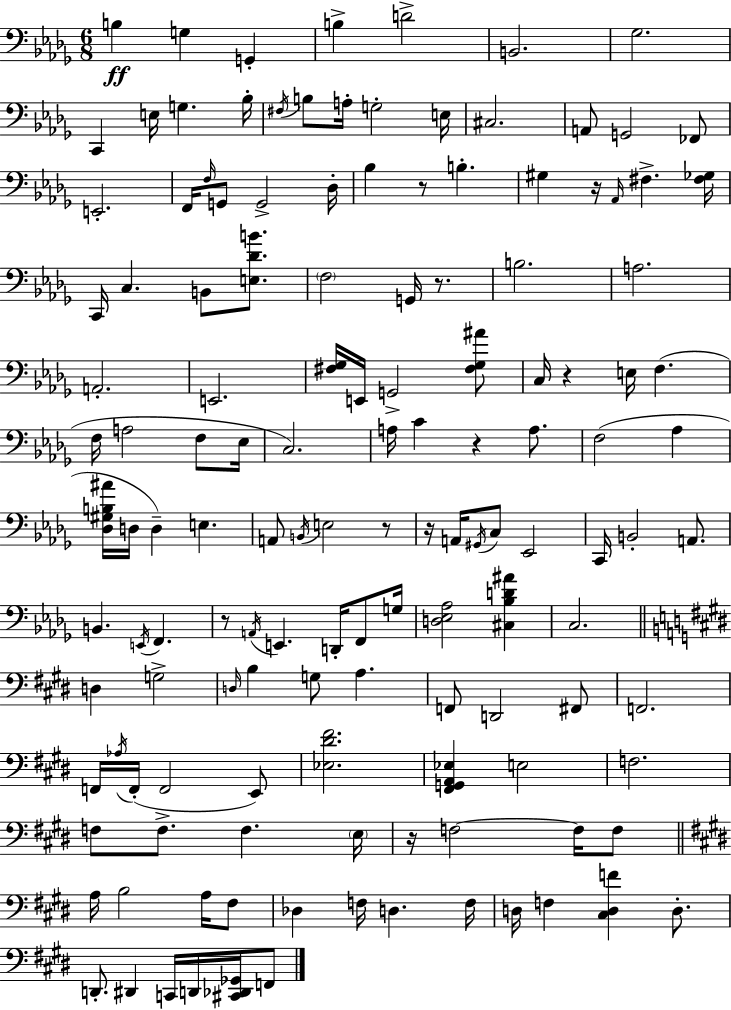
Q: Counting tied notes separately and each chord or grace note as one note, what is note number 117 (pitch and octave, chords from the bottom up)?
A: D3